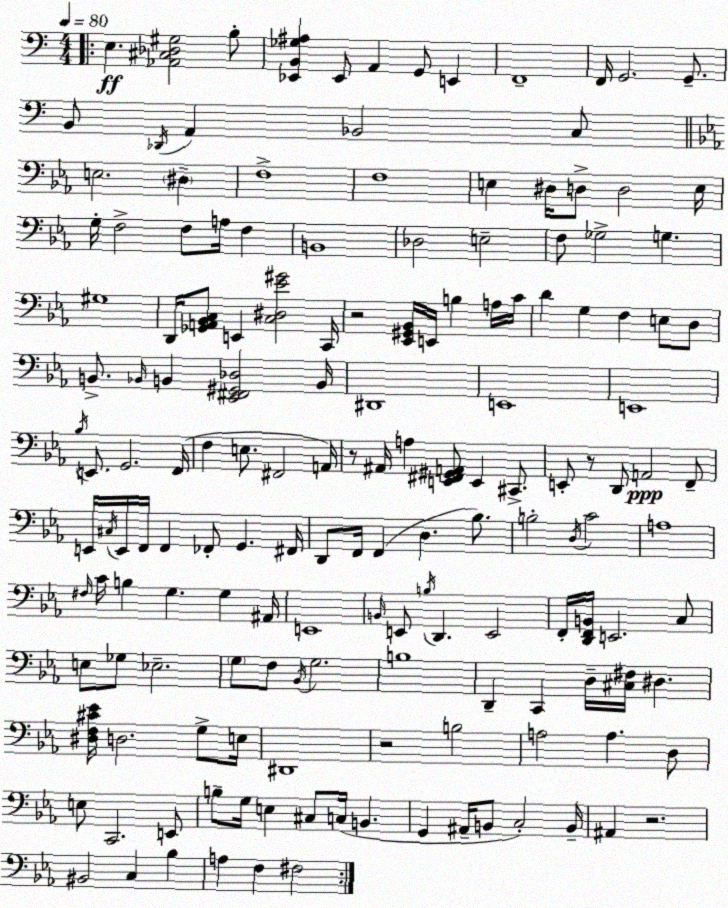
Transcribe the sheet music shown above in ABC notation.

X:1
T:
M:4/4
L:1/8
Q:1/4=80
K:C clef=bass
|: !ff!E,3 [_A,,^C,_D,^G,]4 .B, | [_E,,B,,_G,^A,]2 _E,, =A,,2 =G,, =E,,2 | !tenuto!F,,8 | F,,/2 G,,6 !tenuto!G,,3/2 |
B,, {/_D,,/2} A,,2 _B,,4 C, ||
K:Eb clef=bass
=E,6 !tenuto!^D,2 | !accent!F,8 | F,8 | =E,2 ^D,/2 !accent!=D, =D,4 =E,/2 |
.G,/2 !accent!F,4 F, =A,/2 F,2 | =B,,8 | _D,4 !tenuto!=E,4 | F, !accent!_G,4 =G,3 |
^G,8 | D,,/2 [_G,,=A,,B,,C,] =E,,2 [C,^D,_E^G]4 C,,/2 | z4 [E,,^G,,B,,]/2 =E,,/2 =B,2 =A,/2 C/2 | D2 G,2 F,2 =E, D, |
!accent!=B,,3/2 {_B,,/2} =B,,2 [E,,^F,,^G,,_D,]4 =B,,/2 | ^D,,8 | =E,,8 | =E,,8 |
{/B,/2} =E,,3/2 G,,6 (F,,/2 | F,2 =E,3/2 ^F,,4 =A,,/2) | z ^A,,/2 =A,2 [=E,,^F,,^G,,=A,,] =E,,2 !accent!^C,,3/2 | .=E,, z D,, !ppp!=A,,4 !tenuto!F,, |
=E,,/2 {/^C,/2} =E,,/2 F,,/2 F,,2 ._F,, G,,3 ^F,,/2 | D,, F,,/2 (F,,2 D,3 B,3/2) | .=B,4 {/D,/2} C4 | =A,8 |
{^F,/2} C/2 =B,2 G,3 G,2 ^A,,/2 | =E,,8 | {=B,,/2} =E,, {/=B,/2} D,,3 =E,,4 | .F,,/2 [D,,F,,=B,,]/2 =E,,6 C, |
=E, _G, !tenuto!_E,6 | G, F, {/B,,/2} G,6 | =B,8 | !tenuto!D,,2 C,,2 !tenuto!D,/2 [^C,^F,]/2 ^D,3 |
[^D,F,^CE]/2 =D,6 !accent!G, =E,/2 | ^D,,8 | z4 =B,4 | =A,4 =A,3 D, |
=E, C,,6 =E,, | !tenuto!=B, G,/2 =E,2 ^C, (=C,/2 =B,,3 | G,,2 !tenuto!^A,,/2 =B,, .C,4) !tenuto!=B,,/2 | ^A,,2 z6 |
^B,,4 C,2 _B,2 | =A,2 F,2 ^F,4 :|